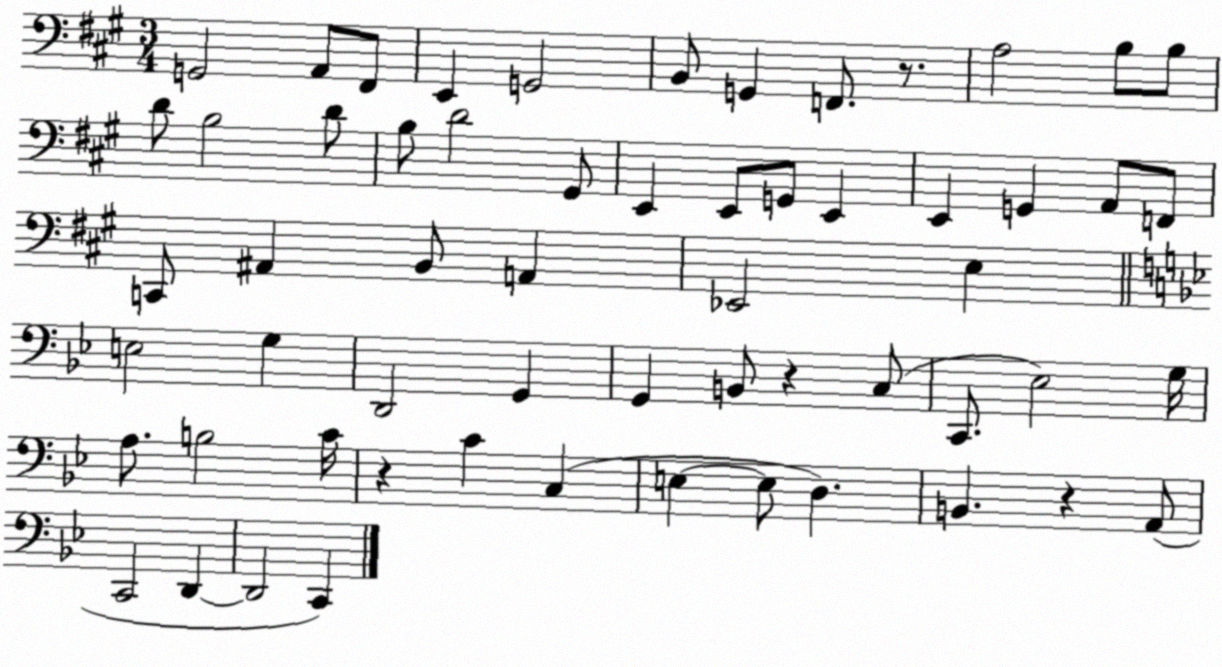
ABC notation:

X:1
T:
M:3/4
L:1/8
K:A clef=bass
=G,,4 A,, F,, | E,,2 =G,,4 | B,, =G,,2 =F,,3/2 z3/2 | A,4 B, B, |
D B,4 D | B, D4 G,, | E,,2 E,, =G,, E,,2 | E,,2 =G,,2 A,, =F,, |
=C,, ^A,,2 B,, =A,,2 | _E,,4 =E,2 ||
K:Bb clef=bass
=E,4 G,2 | D,,4 G,,2 | G,,2 =B,, z2 (C, | C,,3/2 E,4) G,/2 |
A,3/2 =B,4 C/2 | z2 C2 (C,2 | =E,2- =E, D,3) | =B,,3 z2 (A,, |
C,,4 D,,2- | D,,4 C,,2) |]